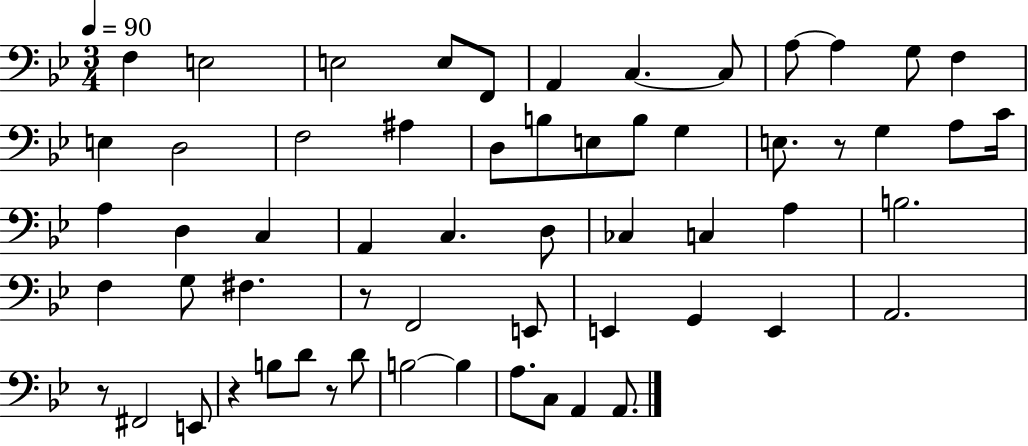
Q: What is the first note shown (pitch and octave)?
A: F3